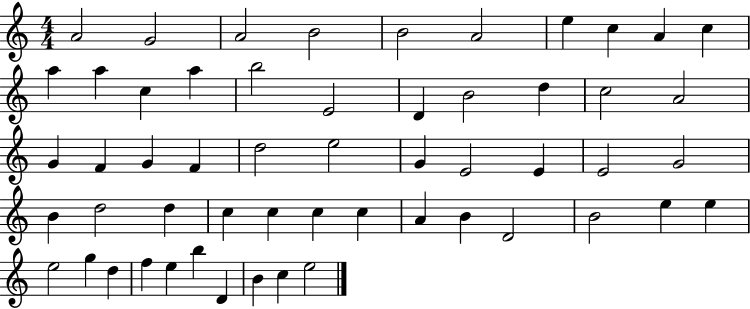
{
  \clef treble
  \numericTimeSignature
  \time 4/4
  \key c \major
  a'2 g'2 | a'2 b'2 | b'2 a'2 | e''4 c''4 a'4 c''4 | \break a''4 a''4 c''4 a''4 | b''2 e'2 | d'4 b'2 d''4 | c''2 a'2 | \break g'4 f'4 g'4 f'4 | d''2 e''2 | g'4 e'2 e'4 | e'2 g'2 | \break b'4 d''2 d''4 | c''4 c''4 c''4 c''4 | a'4 b'4 d'2 | b'2 e''4 e''4 | \break e''2 g''4 d''4 | f''4 e''4 b''4 d'4 | b'4 c''4 e''2 | \bar "|."
}